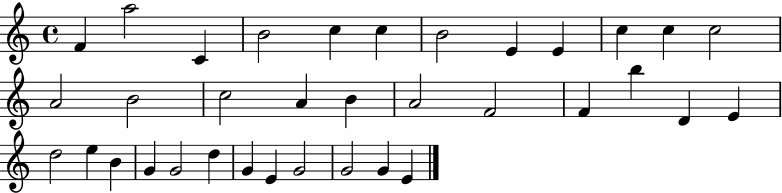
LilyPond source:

{
  \clef treble
  \time 4/4
  \defaultTimeSignature
  \key c \major
  f'4 a''2 c'4 | b'2 c''4 c''4 | b'2 e'4 e'4 | c''4 c''4 c''2 | \break a'2 b'2 | c''2 a'4 b'4 | a'2 f'2 | f'4 b''4 d'4 e'4 | \break d''2 e''4 b'4 | g'4 g'2 d''4 | g'4 e'4 g'2 | g'2 g'4 e'4 | \break \bar "|."
}